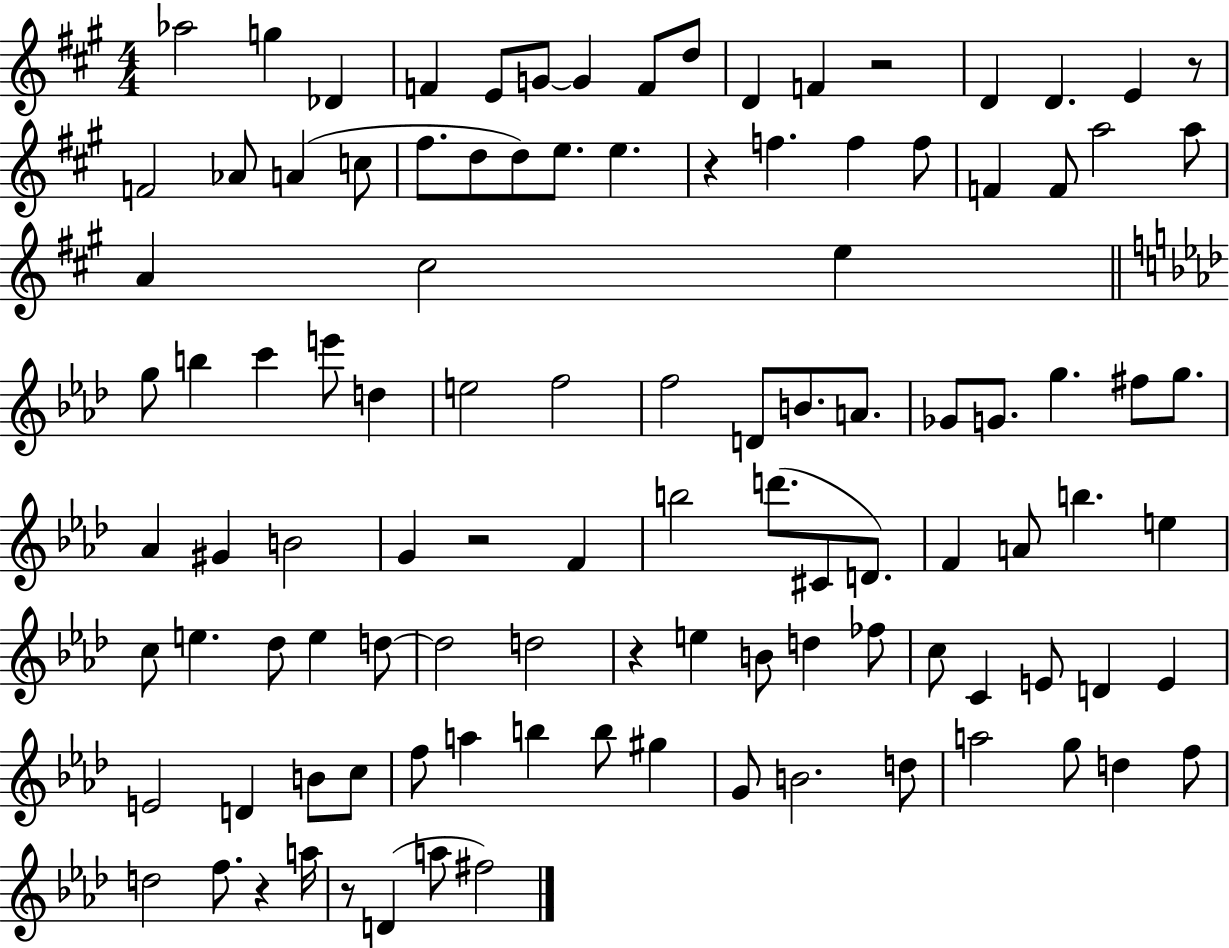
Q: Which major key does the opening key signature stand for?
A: A major